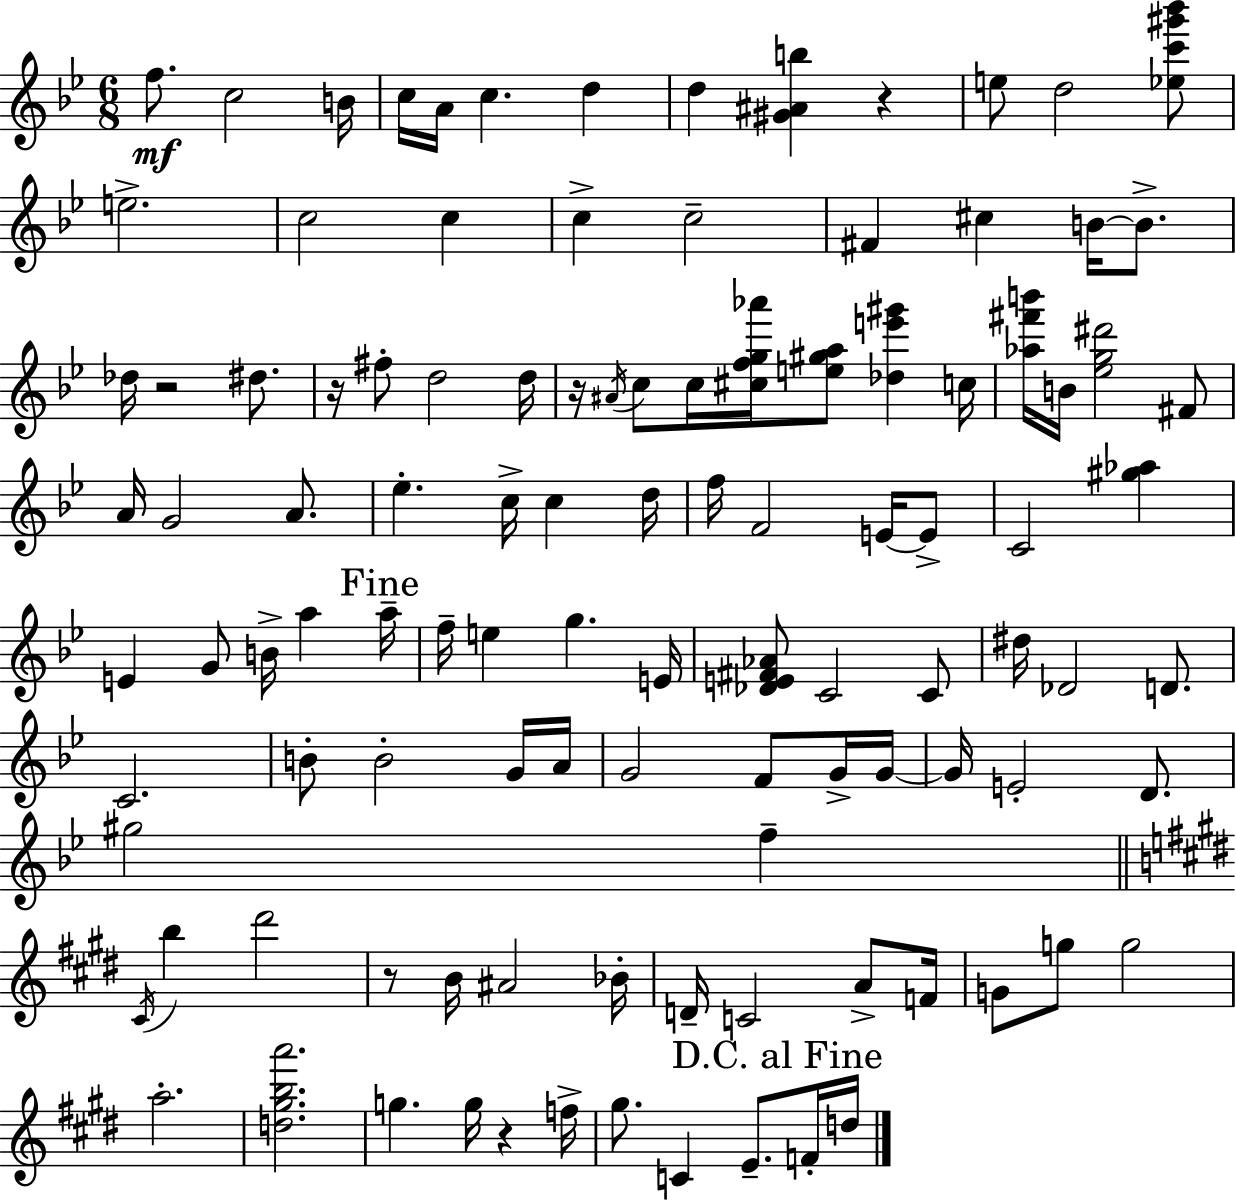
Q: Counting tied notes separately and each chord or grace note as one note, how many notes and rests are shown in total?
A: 108